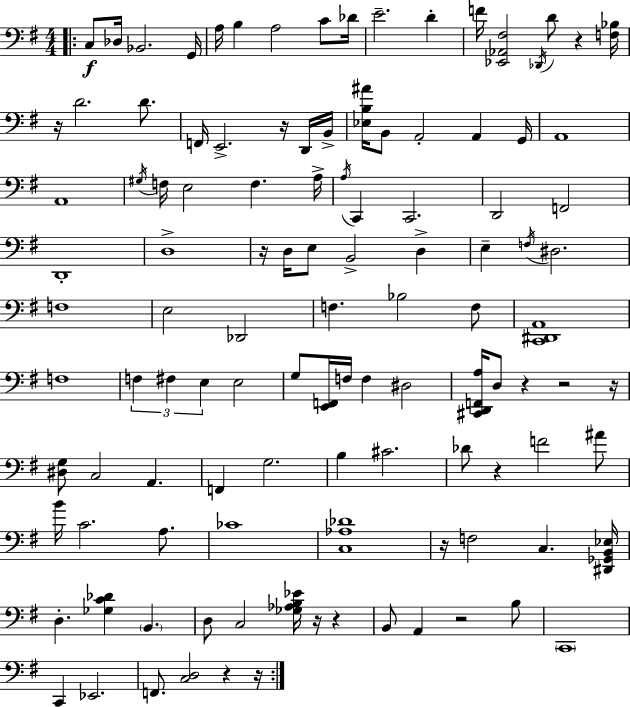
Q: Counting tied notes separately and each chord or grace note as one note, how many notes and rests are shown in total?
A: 113